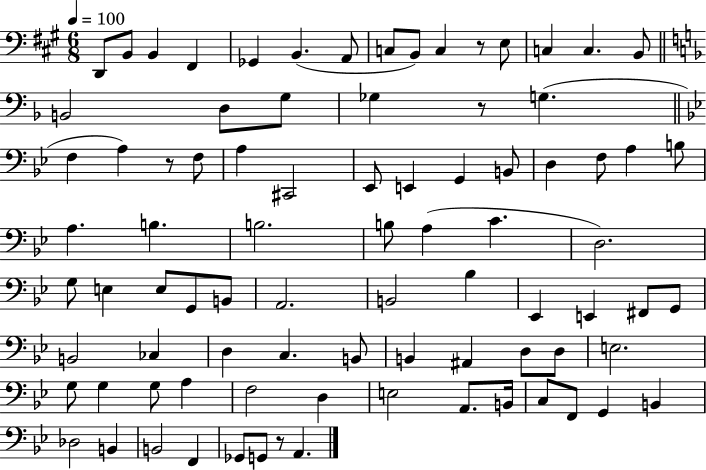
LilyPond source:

{
  \clef bass
  \numericTimeSignature
  \time 6/8
  \key a \major
  \tempo 4 = 100
  d,8 b,8 b,4 fis,4 | ges,4 b,4.( a,8 | c8 b,8) c4 r8 e8 | c4 c4. b,8 | \break \bar "||" \break \key f \major b,2 d8 g8 | ges4 r8 g4.( | \bar "||" \break \key g \minor f4 a4) r8 f8 | a4 cis,2 | ees,8 e,4 g,4 b,8 | d4 f8 a4 b8 | \break a4. b4. | b2. | b8 a4( c'4. | d2.) | \break g8 e4 e8 g,8 b,8 | a,2. | b,2 bes4 | ees,4 e,4 fis,8 g,8 | \break b,2 ces4 | d4 c4. b,8 | b,4 ais,4 d8 d8 | e2. | \break g8 g4 g8 a4 | f2 d4 | e2 a,8. b,16 | c8 f,8 g,4 b,4 | \break des2 b,4 | b,2 f,4 | ges,8 g,8 r8 a,4. | \bar "|."
}